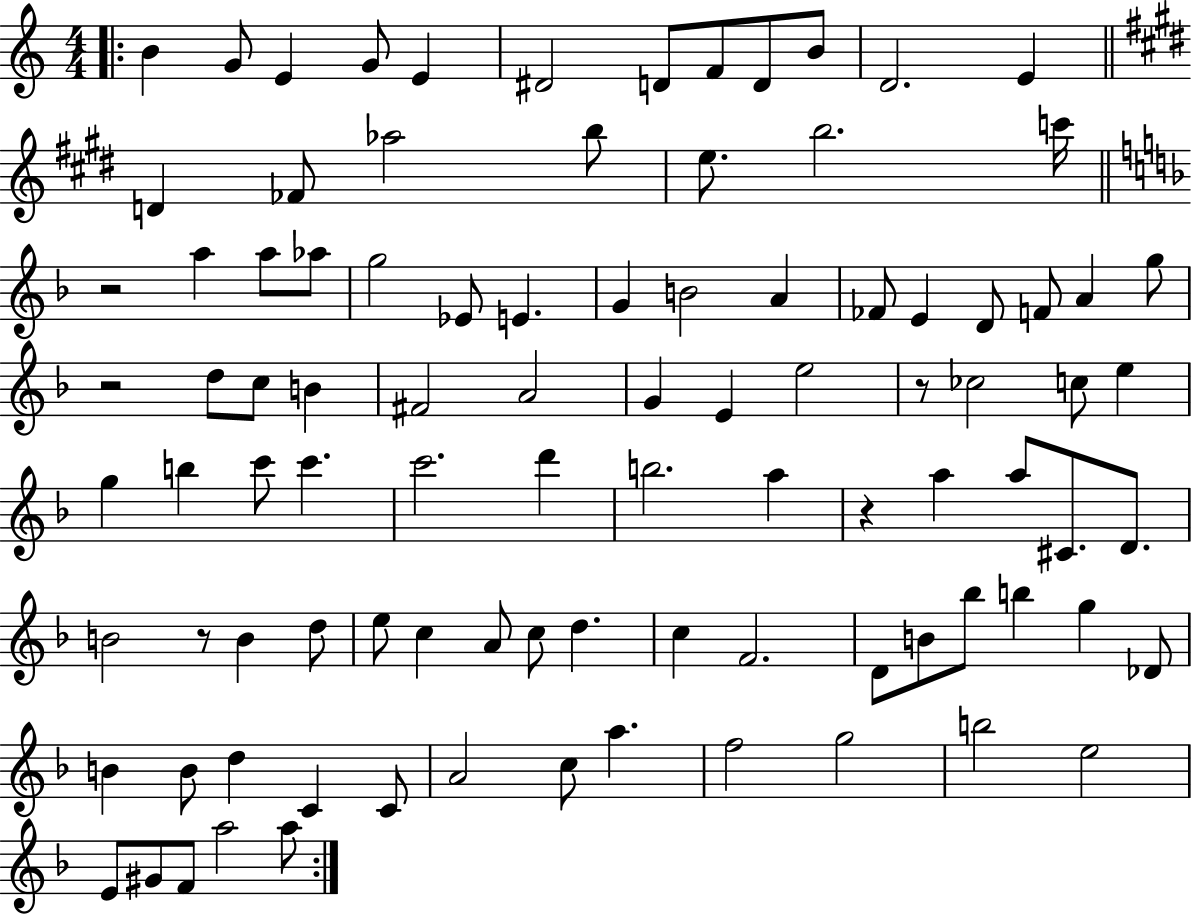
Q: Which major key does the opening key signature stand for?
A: C major